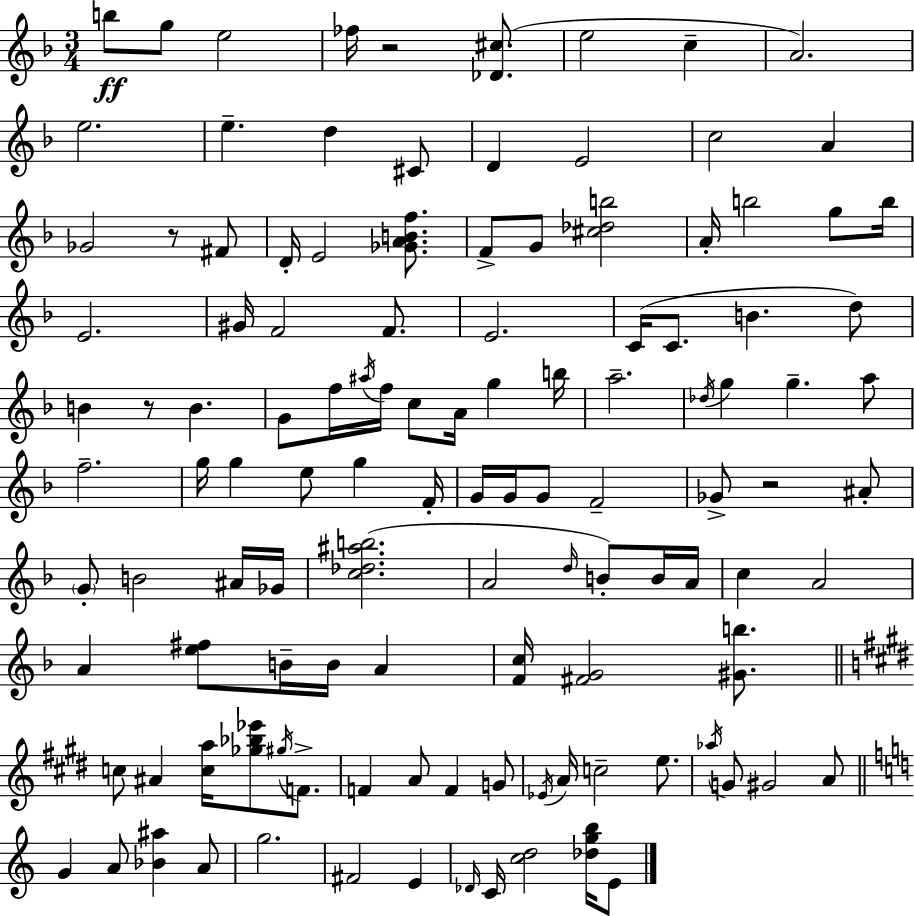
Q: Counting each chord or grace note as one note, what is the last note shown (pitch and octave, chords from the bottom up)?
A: E4